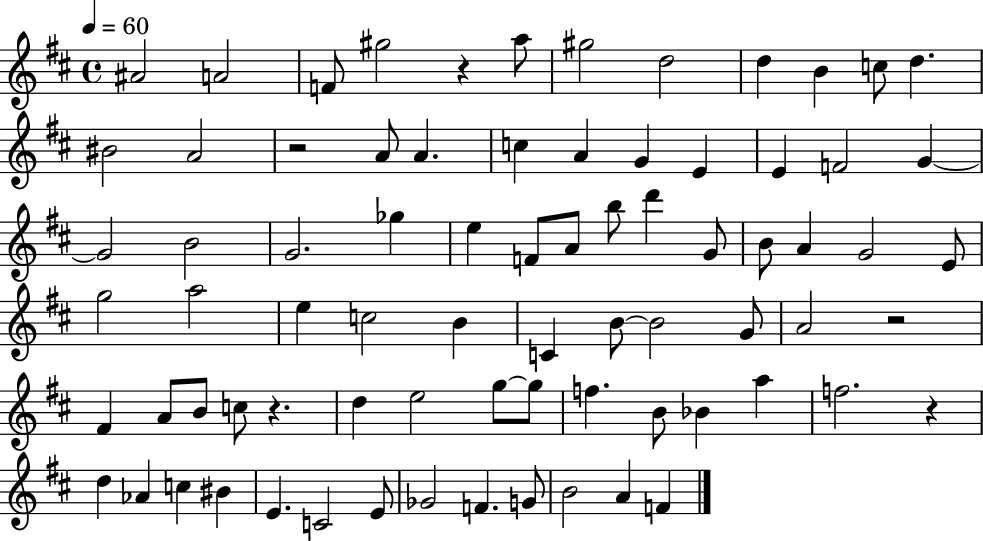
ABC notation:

X:1
T:
M:C
L:1/8
Q:1/4=60
K:D
^A4 =A4 | =F ^g4 z2 a | ^g4 d4 | d2 B2 =c d3 |
^B4 A4 | z4 A A3 | =c2 A2 G2 E2 | E2 =F4 G2- |
G4 B4 | G6 _g2 | e2 =F A b d'2 G | B A2 G4 E |
g4 a4 | e2 =c4 B2 | =C2 B- B4 G | A4 z4 |
F2 A B =c z3 | d2 e4 g- g | =f3 B _B2 a2 | =f6 z2 |
d2 _A2 =c2 ^B2 | E3 =C4 E | _G4 =F3 =G | B4 A2 =F2 |]